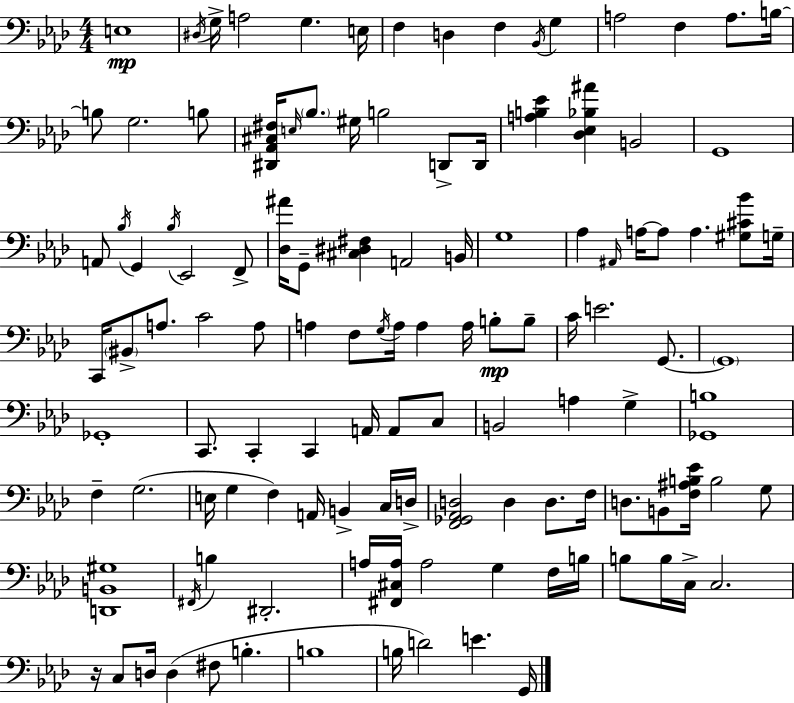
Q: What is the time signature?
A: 4/4